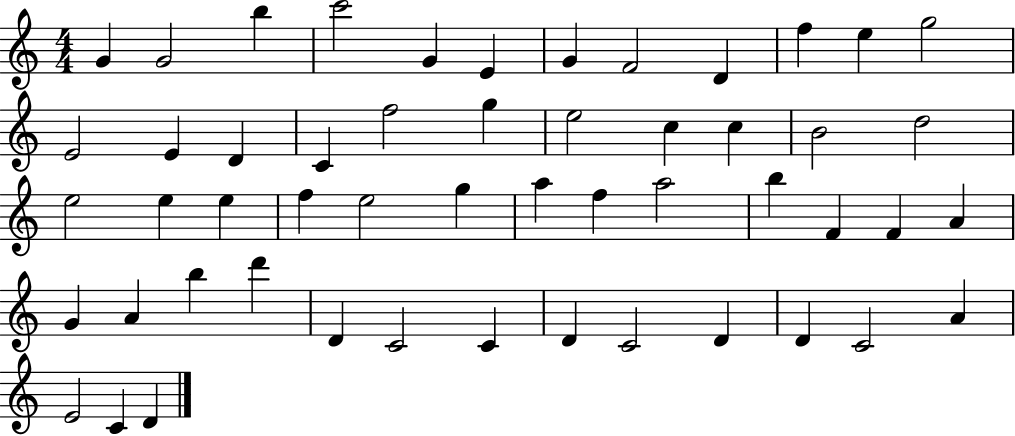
X:1
T:
M:4/4
L:1/8
K:C
G2 G4 b2 | c'4 G2 E2 | G2 F4 D2 | f2 e2 g4 |
E4 E2 D2 | C2 f4 g2 | e4 c2 c2 | B4 d4 |
e4 e2 e2 | f2 e4 g2 | a2 f2 a4 | b2 F2 F2 A2 |
G2 A2 b2 d'2 | D2 C4 C2 | D2 C4 D2 | D2 C4 A2 |
E4 C2 D2 |]